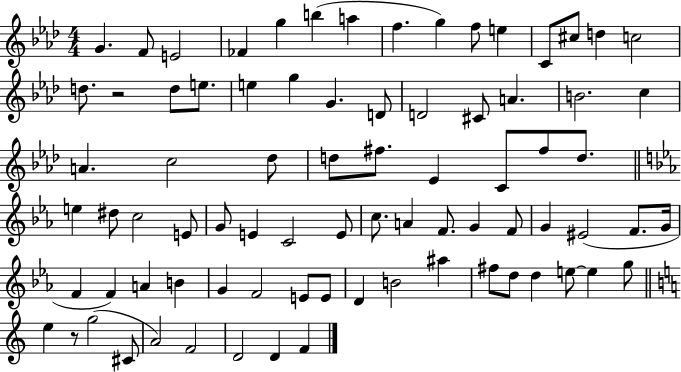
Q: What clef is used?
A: treble